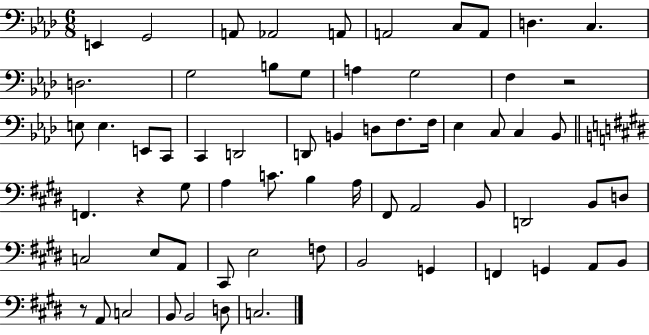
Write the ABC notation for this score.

X:1
T:
M:6/8
L:1/8
K:Ab clef=bass
=E,,2 G,,4 | =A,, _A,,4 =A,, | =A,,4 C, =A,, | =D,3 C,3 |
=D,6 | G,4 =B, G, | =A,2 G,4 | F,2 z4 |
=E, =E,3 =E,, C,, | C,,2 =D,,4 | =D,, =B,,2 =D, F,3/2 F,/2 | E,2 C, C,2 B,, ||
K:E clef=bass
=F,,3 z2 G, | A,2 =C3/2 B,2 A,/2 | F,, A,,4 B,, | =D,,4 B,, =D, |
=C,4 E, A,, | C,, E,4 =F, | B,,4 =G,,2 | =F,,2 =G,,2 A,, B,, |
z A,, =C,4 | B,, B,,4 =D, | =C,6 |]